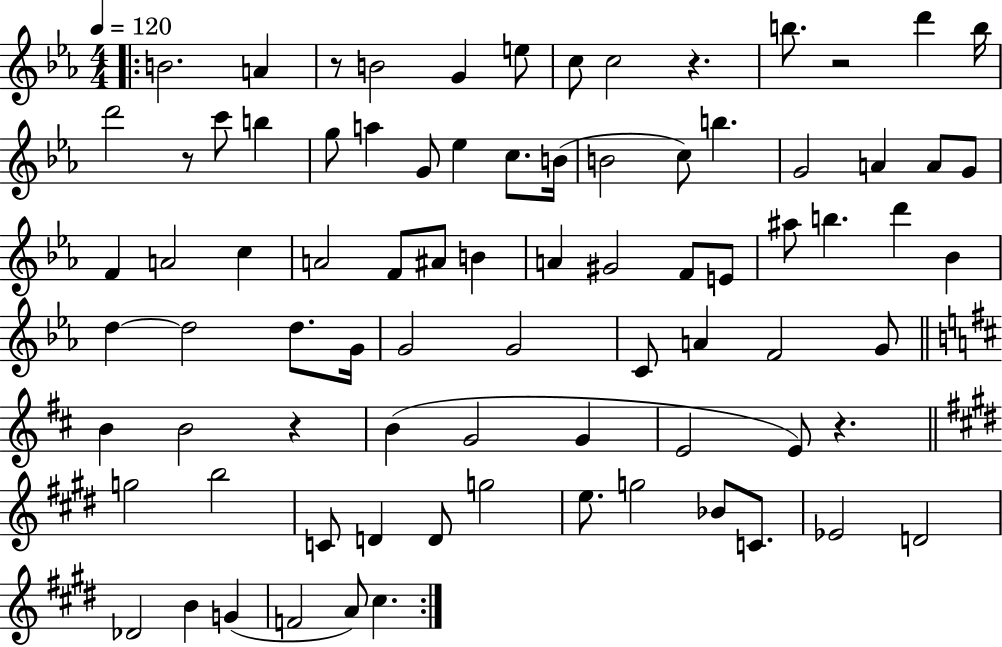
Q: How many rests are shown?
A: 6